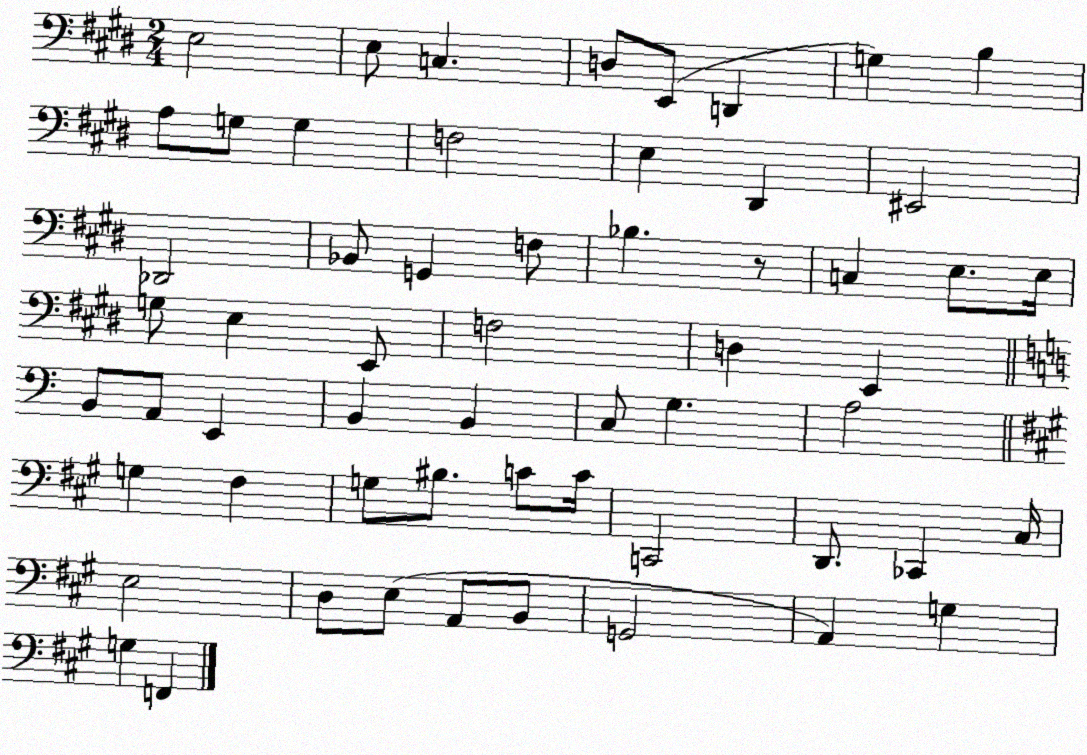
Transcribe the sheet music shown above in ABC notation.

X:1
T:
M:2/4
L:1/8
K:E clef=bass
E,4 | E, =C,3 | =D, (E,, =D,,2 | =G,2) B,2 |
A, =G, =G,2 | =F,4 | E,2 D,,2 | ^E,,4 |
_D,,4 | _B,, =G,,2 =F, | _B,3 z | =C,2 E,3/2 E,/2 |
=G, E,2 E,, | =F,4 | =D,2 E,,2 ||
K:Am clef=bass
B,, A,, E,,2 | B,,2 B,,2 | C, G,3 | A,4 ||
K:A clef=bass
=G,2 F,2 | =G, ^B,3/2 =C =C/2 | =C,,4 | D,,3/2 _C,,2 ^C,/2 |
E,4 | D, (E, A,, B,, | =G,,4 | A,,2) =G,2 |
=G,2 =F,,2 |]